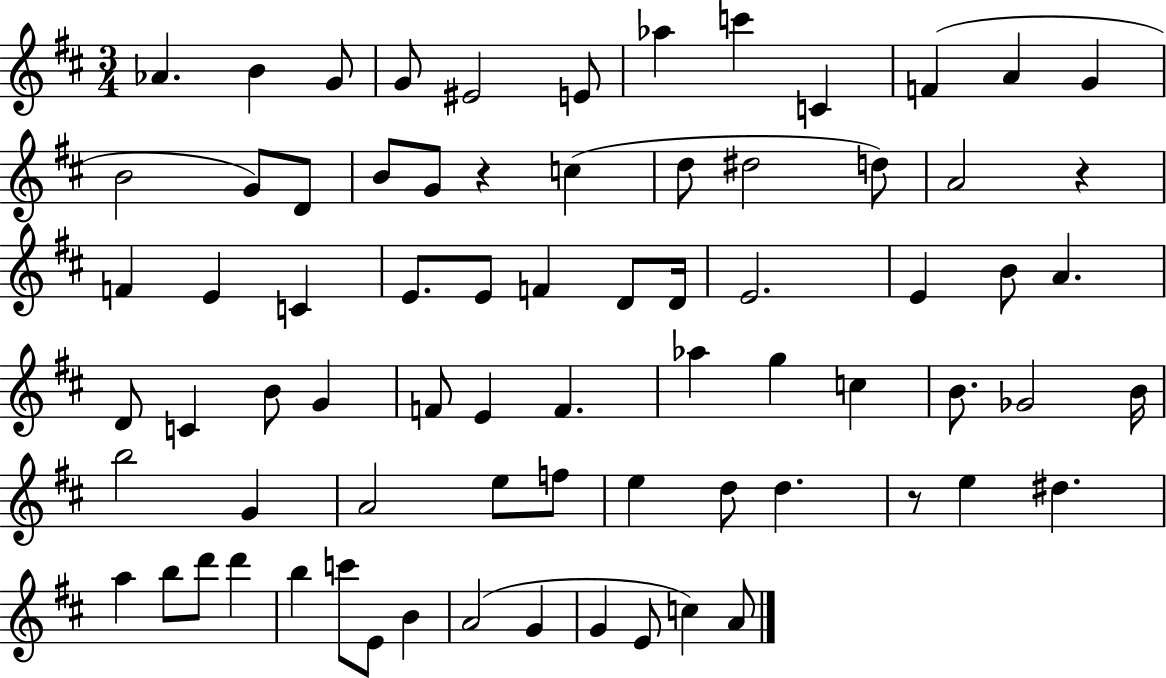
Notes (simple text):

Ab4/q. B4/q G4/e G4/e E#4/h E4/e Ab5/q C6/q C4/q F4/q A4/q G4/q B4/h G4/e D4/e B4/e G4/e R/q C5/q D5/e D#5/h D5/e A4/h R/q F4/q E4/q C4/q E4/e. E4/e F4/q D4/e D4/s E4/h. E4/q B4/e A4/q. D4/e C4/q B4/e G4/q F4/e E4/q F4/q. Ab5/q G5/q C5/q B4/e. Gb4/h B4/s B5/h G4/q A4/h E5/e F5/e E5/q D5/e D5/q. R/e E5/q D#5/q. A5/q B5/e D6/e D6/q B5/q C6/e E4/e B4/q A4/h G4/q G4/q E4/e C5/q A4/e